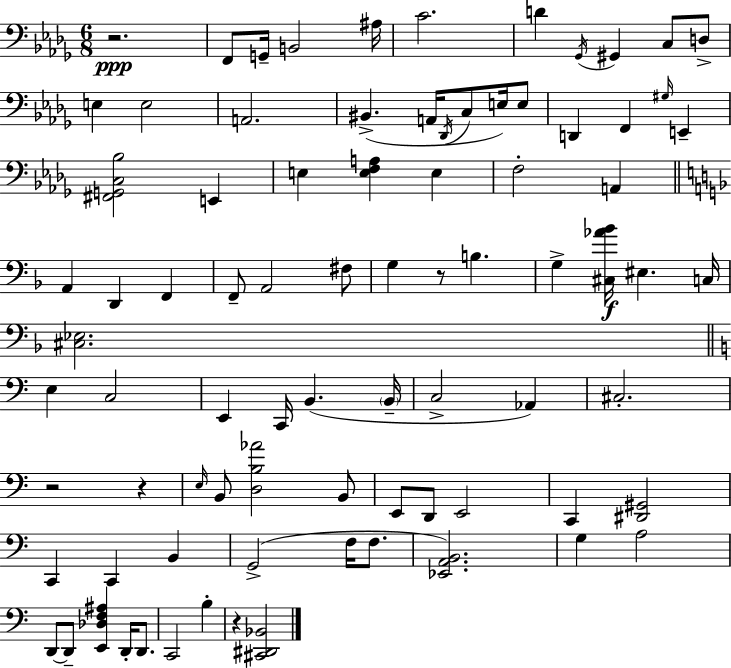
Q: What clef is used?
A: bass